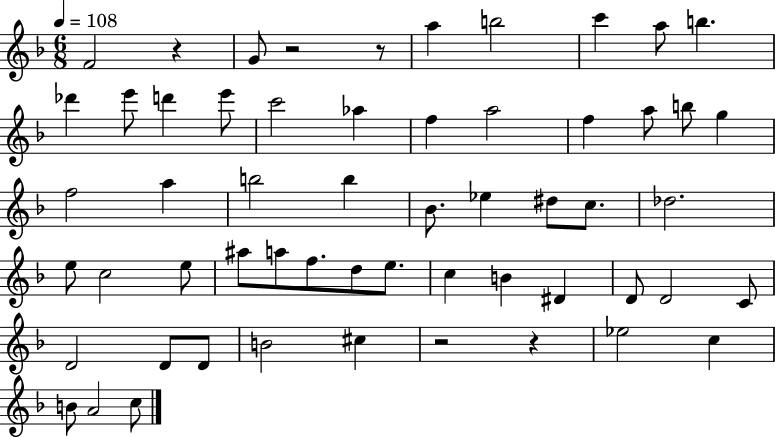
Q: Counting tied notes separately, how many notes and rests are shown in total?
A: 57